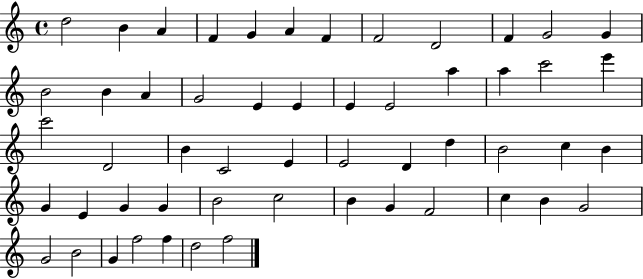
D5/h B4/q A4/q F4/q G4/q A4/q F4/q F4/h D4/h F4/q G4/h G4/q B4/h B4/q A4/q G4/h E4/q E4/q E4/q E4/h A5/q A5/q C6/h E6/q C6/h D4/h B4/q C4/h E4/q E4/h D4/q D5/q B4/h C5/q B4/q G4/q E4/q G4/q G4/q B4/h C5/h B4/q G4/q F4/h C5/q B4/q G4/h G4/h B4/h G4/q F5/h F5/q D5/h F5/h